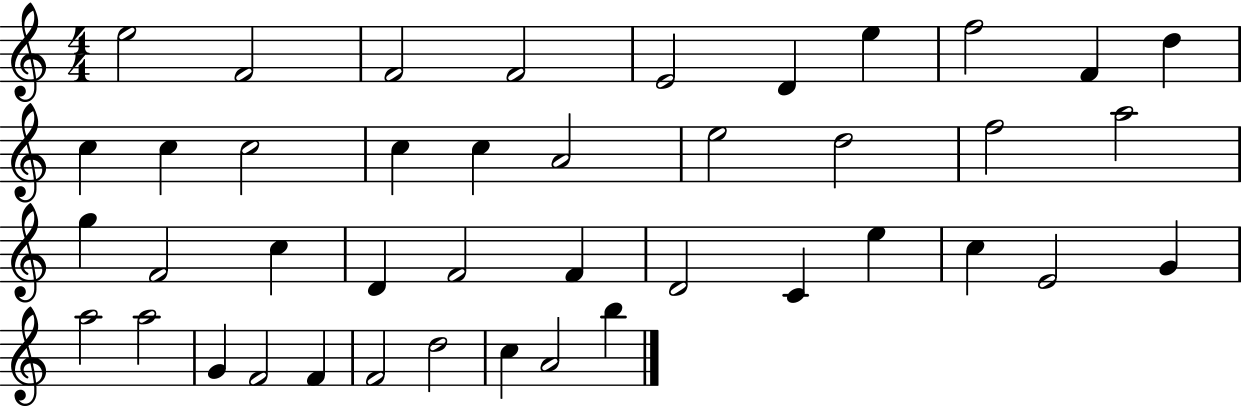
E5/h F4/h F4/h F4/h E4/h D4/q E5/q F5/h F4/q D5/q C5/q C5/q C5/h C5/q C5/q A4/h E5/h D5/h F5/h A5/h G5/q F4/h C5/q D4/q F4/h F4/q D4/h C4/q E5/q C5/q E4/h G4/q A5/h A5/h G4/q F4/h F4/q F4/h D5/h C5/q A4/h B5/q